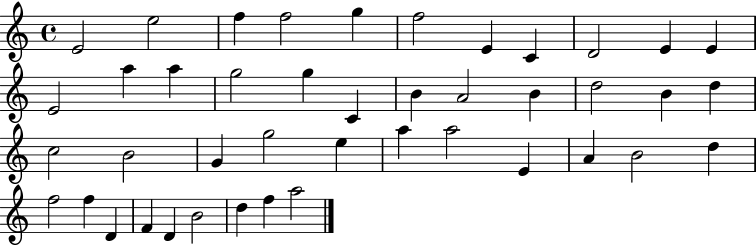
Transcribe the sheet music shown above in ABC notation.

X:1
T:
M:C
L:1/8
K:C
E4 e4 | f2 f4 g2 | f4 E2 C2 | D4 E2 E2 |
E4 a2 a2 | g4 g2 C2 | B2 A4 B2 | d4 B2 d2 |
c4 B4 | G2 g4 e2 | a2 a4 E2 | A2 B4 d2 |
f4 f2 D2 | F2 D2 B4 | d2 f2 a4 |]